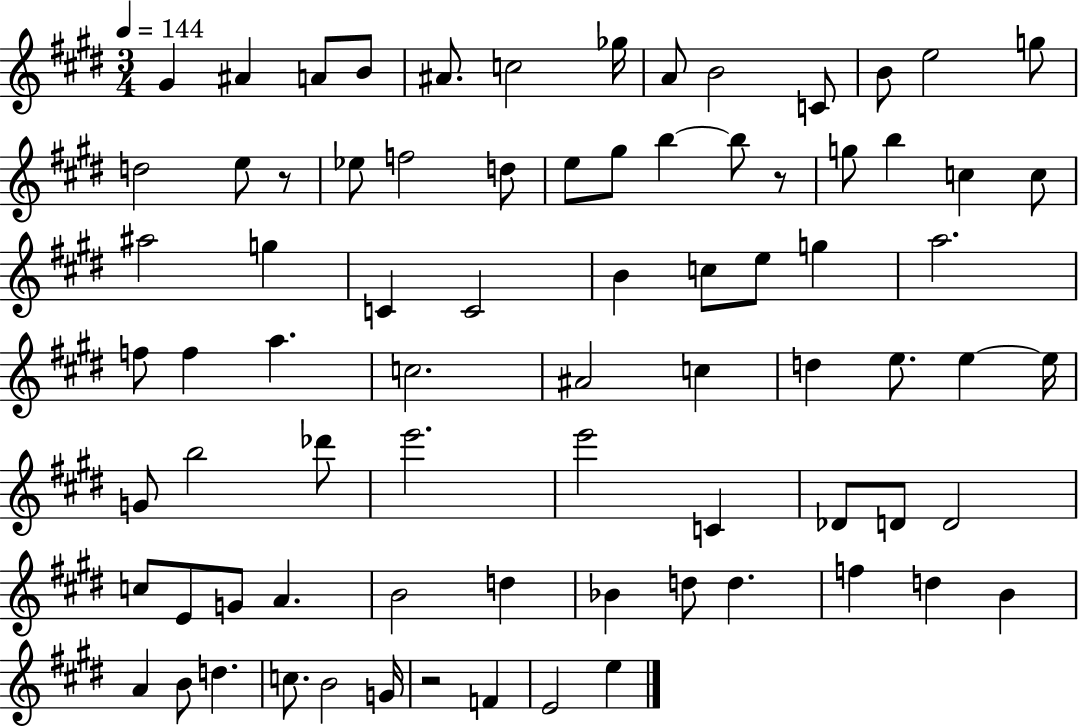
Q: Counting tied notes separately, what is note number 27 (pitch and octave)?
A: A#5